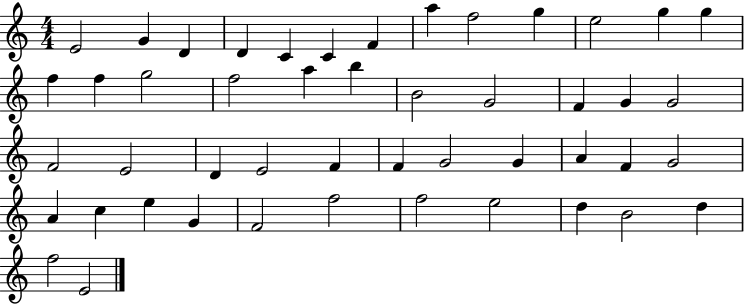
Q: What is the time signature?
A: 4/4